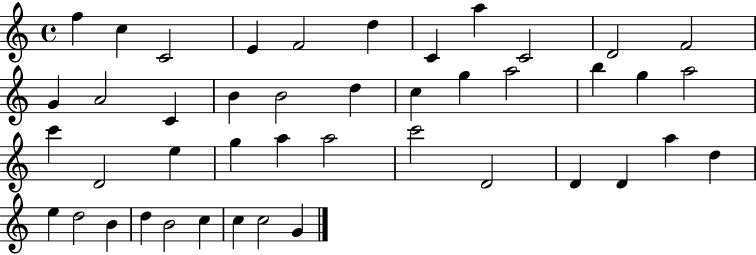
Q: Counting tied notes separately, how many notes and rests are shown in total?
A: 44